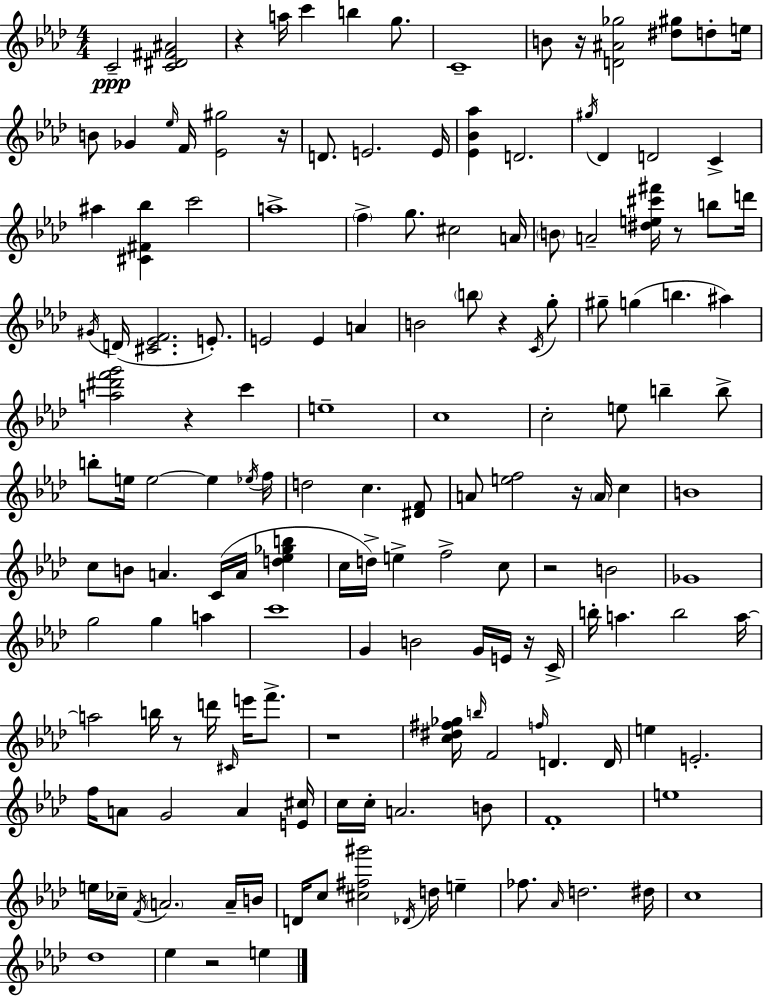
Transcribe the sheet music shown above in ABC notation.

X:1
T:
M:4/4
L:1/8
K:Fm
!ppp!!tenuto!C4 [C^D^F^A]4 | z2 =a/2 c'2 =b2 g3/2 | !tenuto!C8 | =B z/2 [=D^A_g]4 [^d^g] .=d =e/2 |
=B _G2 {e/2} F/2 [E^g]4 z/2 | =D3/2 =E6 =E/2 | [EBa]2 =D6 | {/^g/2} D2 =D4 !accent!C2 |
^a2 [^C^Fb]2 =c'4 | !accent!=a8 | !accent!f2 g3/2 ^c4 =A/2 | =B !tenuto!=A4 [^d=e^c'^f']/2 z =b =d'/2 |
{/^G/2} (=D/2 [^CEF]6 .=E3/2) | =E4 =E2 =A2 | =B4 =b z2 {/C/2} .g | !tenuto!^g (=g2 =b3 ^a2) |
[=a^d'f'g']4 z2 c'2 | !tenuto!=e8 | c8 | .c4 =e !tenuto!=b2 !accent!=b |
.=b =e/2 =e4- =e2 {/_e/2} f/2 | =d4 c3 [^DF] | =A [=ef]4 z/2 =A/2 c2 | =B8 |
c =B =A3 (C/2 =A/2 [=de_g=b]2 | c/2 !accent!=d/2) !accent!=e2 !accent!f4 c | z4 =B4 | _G8 |
g4 g2 =a2 | c'8 | G2 =B4 G/2 =E/2 z/2 !accent!C/2 | .=b/2 =a3 =b4 =a/2- |
=a4 =b/2 z =d'/2 {^C/2} =e'/2 !accent!f'3/2 | z8 | [c^d^f_g]/2 {=b/2} =F4 {=f/2} =D3 =D/2 | =e2 .=E6 |
f/2 =A G4 =A2 [=E^c]/2 | c/2 .c/2 =A6 =B | .F8 | =e8 |
=e/2 !tenuto!_c/2 {/F/2} =A6 !tenuto!=A/2 =B/2 | =D/2 c [^c^f^g']4 {/_D/2} =d/2 !tenuto!=e2 | _f3/2 {A/2} =d6 ^d/2 | c8 |
d8 | e2 z4 =e2 |]